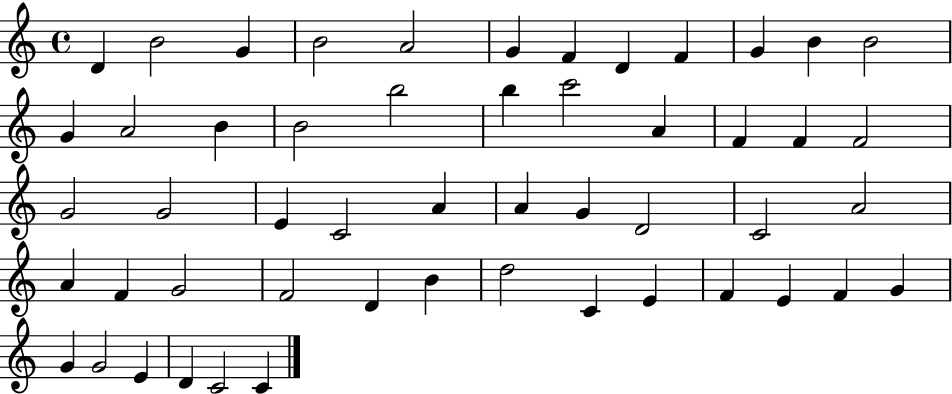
D4/q B4/h G4/q B4/h A4/h G4/q F4/q D4/q F4/q G4/q B4/q B4/h G4/q A4/h B4/q B4/h B5/h B5/q C6/h A4/q F4/q F4/q F4/h G4/h G4/h E4/q C4/h A4/q A4/q G4/q D4/h C4/h A4/h A4/q F4/q G4/h F4/h D4/q B4/q D5/h C4/q E4/q F4/q E4/q F4/q G4/q G4/q G4/h E4/q D4/q C4/h C4/q